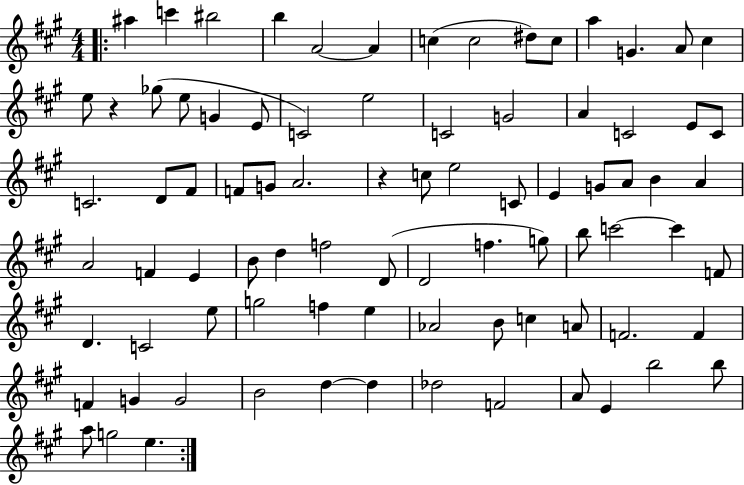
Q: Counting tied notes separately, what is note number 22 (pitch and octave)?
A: C4